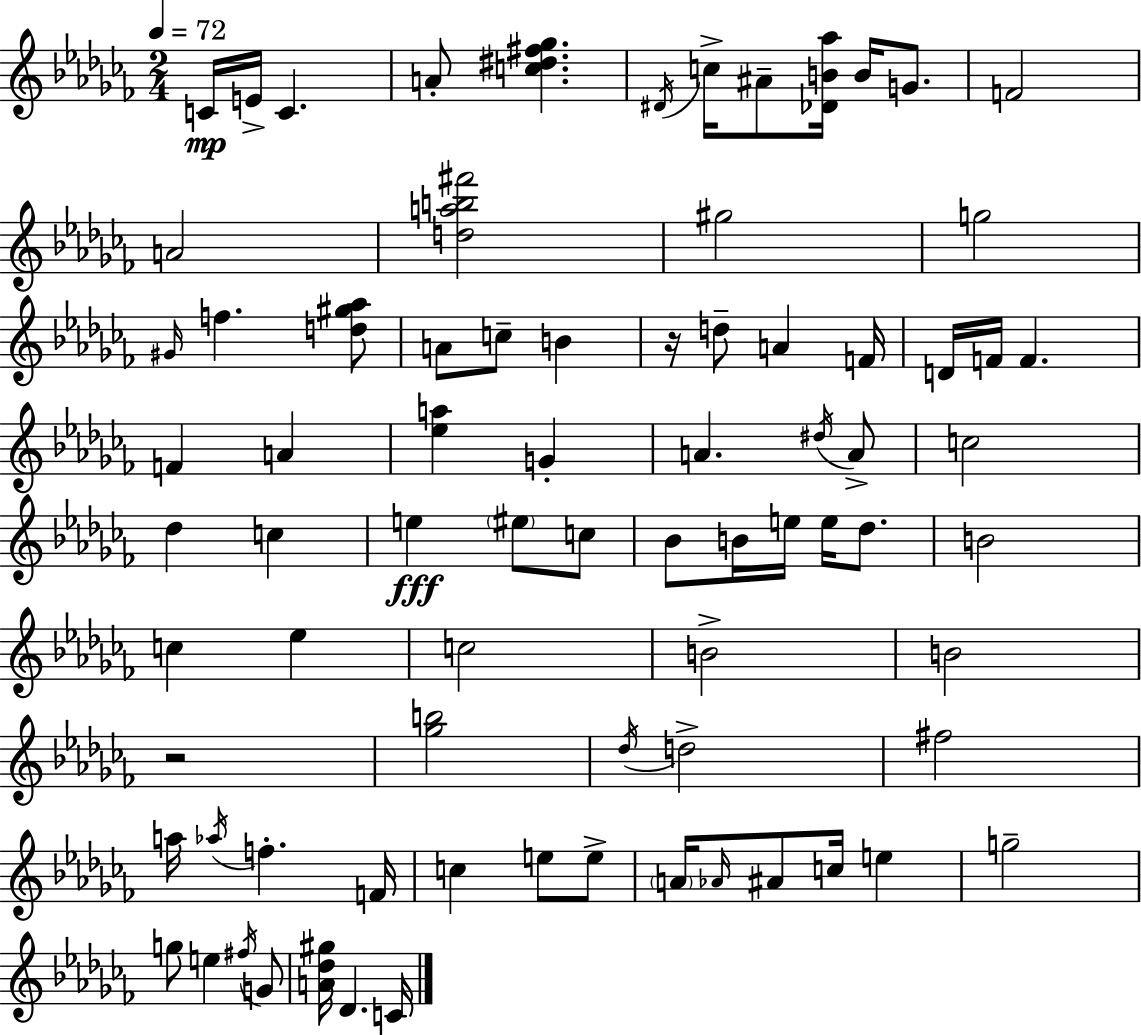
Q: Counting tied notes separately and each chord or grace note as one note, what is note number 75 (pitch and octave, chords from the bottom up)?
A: Db4